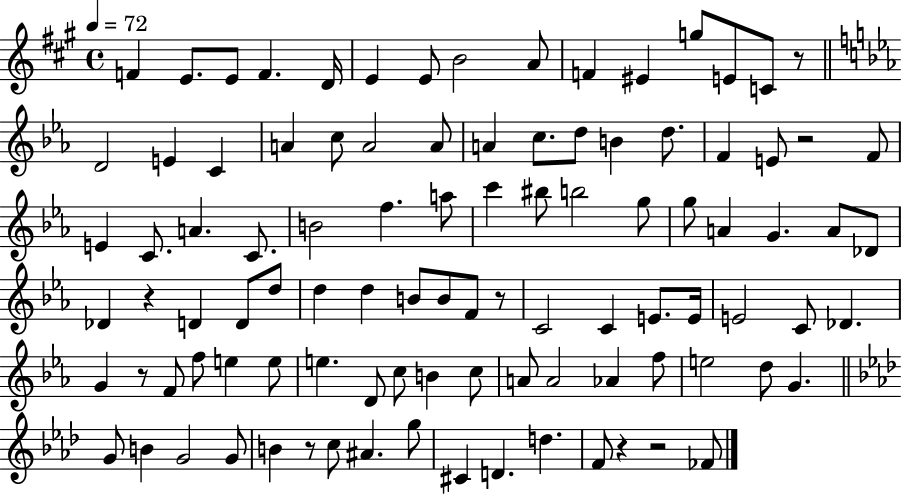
{
  \clef treble
  \time 4/4
  \defaultTimeSignature
  \key a \major
  \tempo 4 = 72
  f'4 e'8. e'8 f'4. d'16 | e'4 e'8 b'2 a'8 | f'4 eis'4 g''8 e'8 c'8 r8 | \bar "||" \break \key c \minor d'2 e'4 c'4 | a'4 c''8 a'2 a'8 | a'4 c''8. d''8 b'4 d''8. | f'4 e'8 r2 f'8 | \break e'4 c'8. a'4. c'8. | b'2 f''4. a''8 | c'''4 bis''8 b''2 g''8 | g''8 a'4 g'4. a'8 des'8 | \break des'4 r4 d'4 d'8 d''8 | d''4 d''4 b'8 b'8 f'8 r8 | c'2 c'4 e'8. e'16 | e'2 c'8 des'4. | \break g'4 r8 f'8 f''8 e''4 e''8 | e''4. d'8 c''8 b'4 c''8 | a'8 a'2 aes'4 f''8 | e''2 d''8 g'4. | \break \bar "||" \break \key aes \major g'8 b'4 g'2 g'8 | b'4 r8 c''8 ais'4. g''8 | cis'4 d'4. d''4. | f'8 r4 r2 fes'8 | \break \bar "|."
}